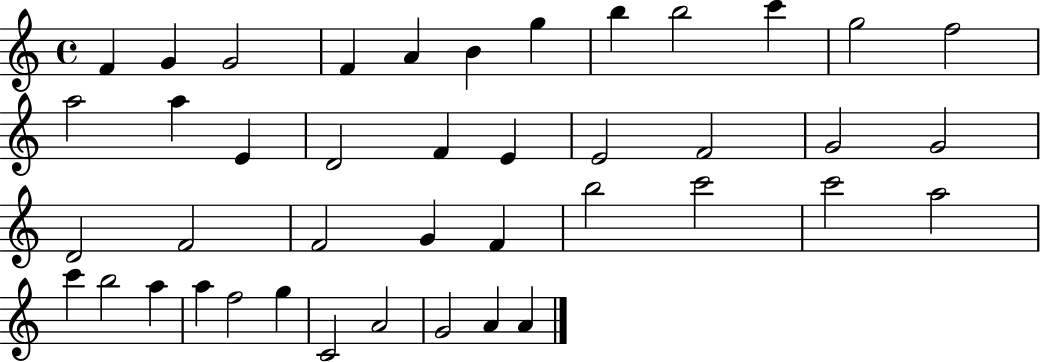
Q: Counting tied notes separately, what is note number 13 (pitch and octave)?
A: A5